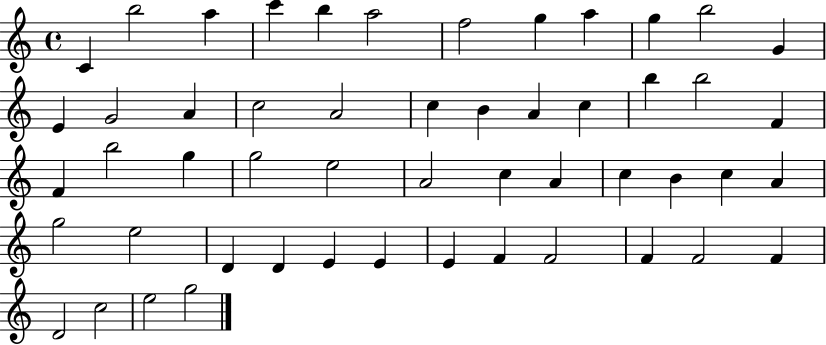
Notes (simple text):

C4/q B5/h A5/q C6/q B5/q A5/h F5/h G5/q A5/q G5/q B5/h G4/q E4/q G4/h A4/q C5/h A4/h C5/q B4/q A4/q C5/q B5/q B5/h F4/q F4/q B5/h G5/q G5/h E5/h A4/h C5/q A4/q C5/q B4/q C5/q A4/q G5/h E5/h D4/q D4/q E4/q E4/q E4/q F4/q F4/h F4/q F4/h F4/q D4/h C5/h E5/h G5/h